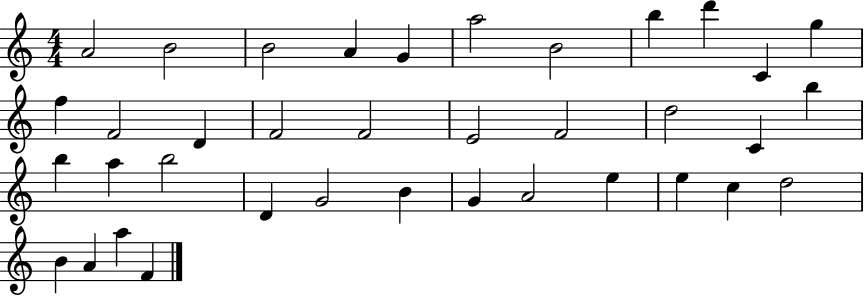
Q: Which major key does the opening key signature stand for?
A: C major